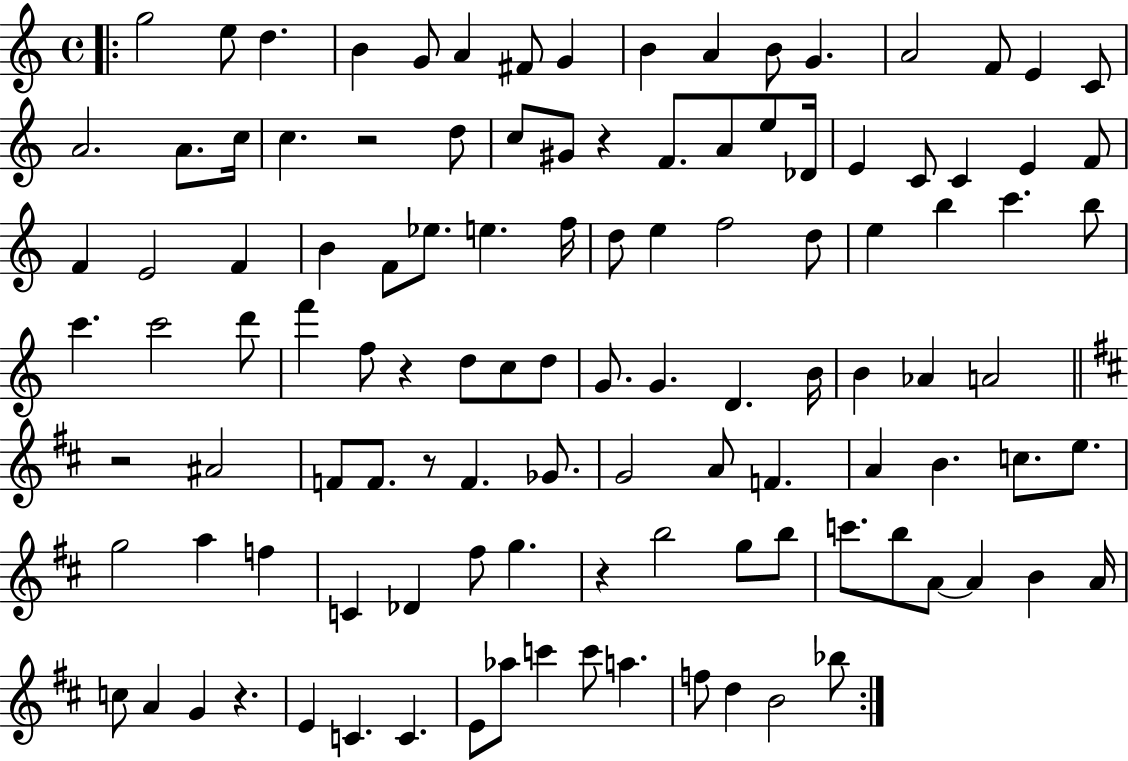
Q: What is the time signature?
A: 4/4